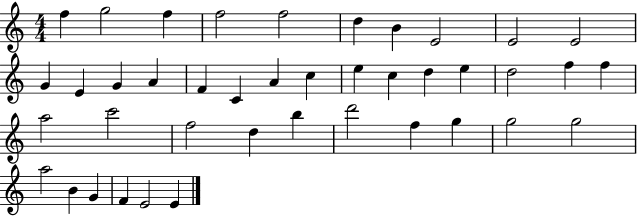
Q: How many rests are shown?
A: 0